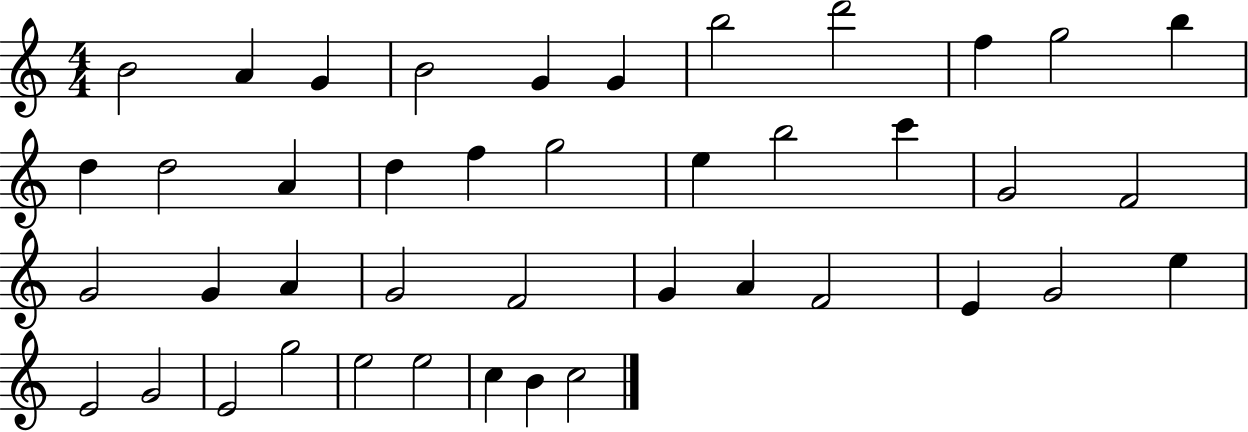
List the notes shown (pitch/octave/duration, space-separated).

B4/h A4/q G4/q B4/h G4/q G4/q B5/h D6/h F5/q G5/h B5/q D5/q D5/h A4/q D5/q F5/q G5/h E5/q B5/h C6/q G4/h F4/h G4/h G4/q A4/q G4/h F4/h G4/q A4/q F4/h E4/q G4/h E5/q E4/h G4/h E4/h G5/h E5/h E5/h C5/q B4/q C5/h